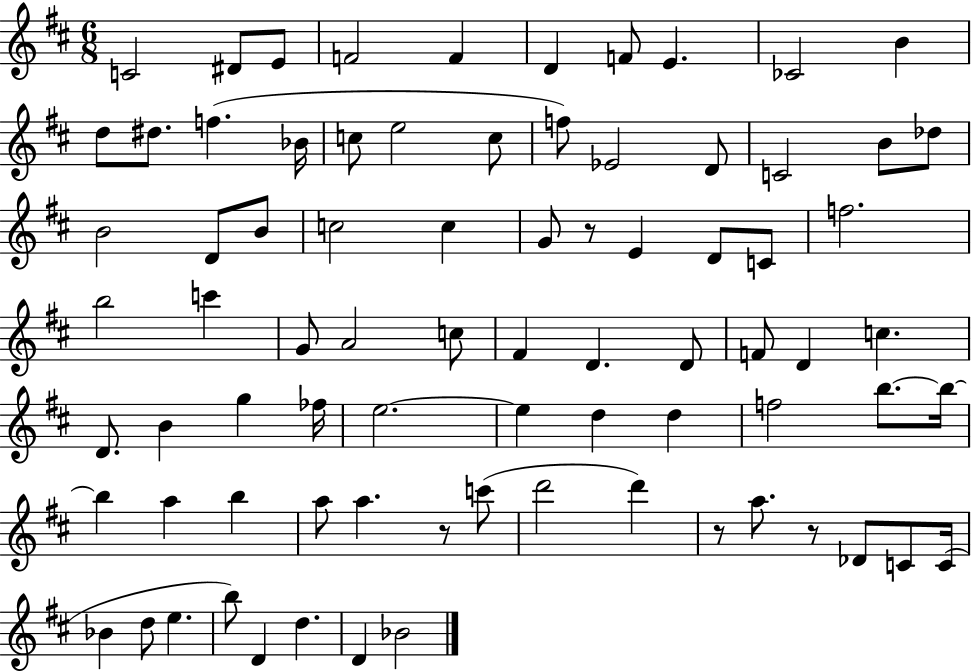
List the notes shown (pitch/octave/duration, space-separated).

C4/h D#4/e E4/e F4/h F4/q D4/q F4/e E4/q. Cb4/h B4/q D5/e D#5/e. F5/q. Bb4/s C5/e E5/h C5/e F5/e Eb4/h D4/e C4/h B4/e Db5/e B4/h D4/e B4/e C5/h C5/q G4/e R/e E4/q D4/e C4/e F5/h. B5/h C6/q G4/e A4/h C5/e F#4/q D4/q. D4/e F4/e D4/q C5/q. D4/e. B4/q G5/q Fb5/s E5/h. E5/q D5/q D5/q F5/h B5/e. B5/s B5/q A5/q B5/q A5/e A5/q. R/e C6/e D6/h D6/q R/e A5/e. R/e Db4/e C4/e C4/s Bb4/q D5/e E5/q. B5/e D4/q D5/q. D4/q Bb4/h